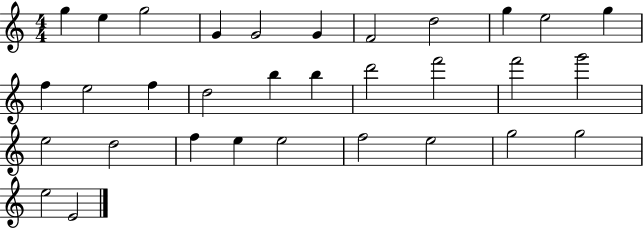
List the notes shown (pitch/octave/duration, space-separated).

G5/q E5/q G5/h G4/q G4/h G4/q F4/h D5/h G5/q E5/h G5/q F5/q E5/h F5/q D5/h B5/q B5/q D6/h F6/h F6/h G6/h E5/h D5/h F5/q E5/q E5/h F5/h E5/h G5/h G5/h E5/h E4/h